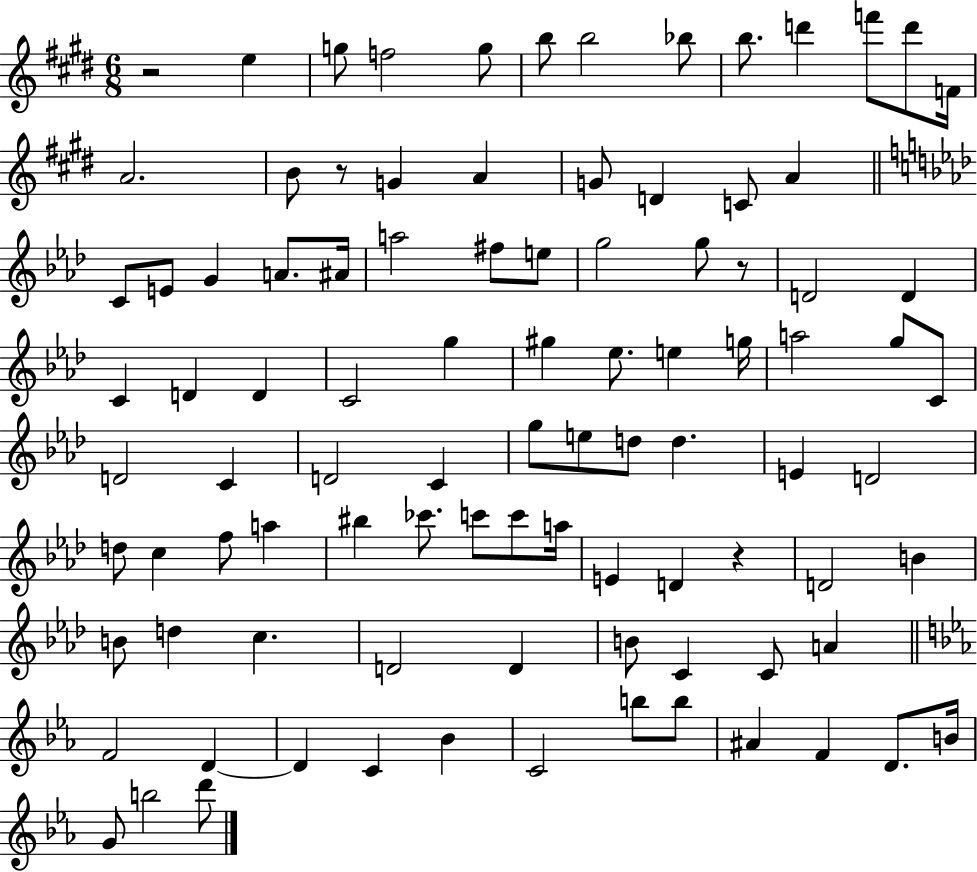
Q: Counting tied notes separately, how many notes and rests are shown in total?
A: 95